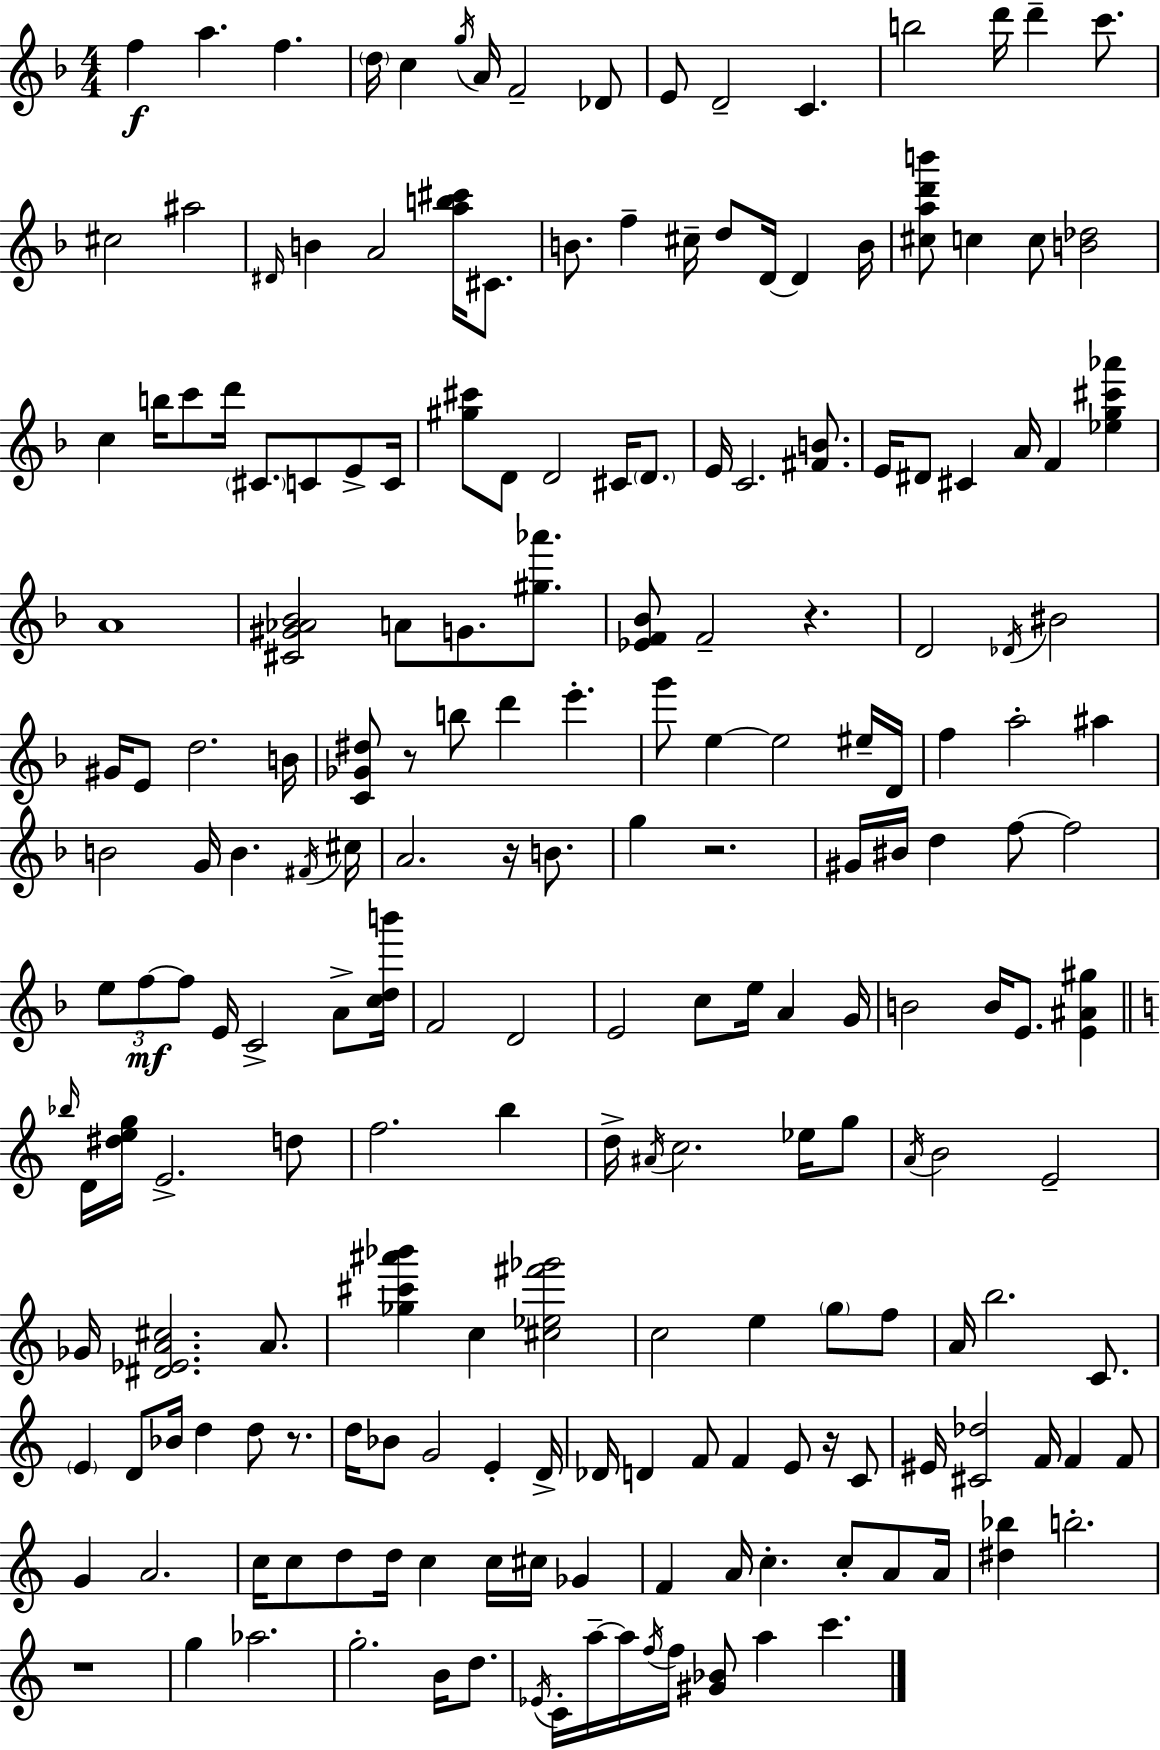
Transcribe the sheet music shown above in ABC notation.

X:1
T:
M:4/4
L:1/8
K:F
!f!f2 a3 f3 | d/2 c2 {/g/2} A/2 !tenuto!F4 _D | E !tenuto!D4 C3 | =b4 d'/2 !tenuto!d'2 c'3/2 |
^c4 ^a4 | {^D/2} =B2 A4 [a=b^c']/2 ^C3/2 | =B3/2 !tenuto!f2 !tenuto!^c/2 d D/2- D2 =B/2 | [^cad'=b'] =c2 =c [=B_d]4 |
c2 =b/2 c' d'/2 ^C3/2 =C !accent!E =C/2 | [^g^c'] D D4 ^C/2 D3/2 | E/2 C6 [^F=B]3/2 | E/2 ^D ^C2 A/2 F2 [_eg^c'_a']2 |
A8 | [^C^G_AB]4 =A =G3/2 [^g_a']3/2 | [_EFB] !tenuto!F4 z3 | D4 {/_D/2} ^B4 |
^G/2 E d6 =B/2 | [C_G^d] z =b =d'2 .e'3 | g' e2- e4 !tenuto!^e/2 D/2 | f2 .a4 ^a2 |
=B4 G/2 =B3 {/^F/2} ^c/2 | A6 z/2 =B3/2 | g2 z6 | ^G/2 ^B/2 d2 f- f4 |
(3e !mf!f- f E/2 !accent!C4 !accent!A [cd=b']/2 | F4 D4 | E4 c e/2 A2 G/2 | =B4 =B/2 E3/2 [E^A^g]2 ||
K:Am
{_b/2} D/2 [^deg]/2 !accent!E6 =d | f6 b2 | !accent!d/2 {/^A/2} c6 _e/2 g | {/A/2} B4 !tenuto!E4 |
_G/2 [^D_EA^c]6 A3/2 | [_g^c'^a'_b']2 =c2 [^c_e^f'_g']4 | c4 e2 g f | A/2 b6 C3/2 |
E2 D _B/2 d2 d z3/2 | d/2 _B G4 .E2 !accent!D/2 | _D/2 =D2 F F2 E z/2 C | ^E/2 [^C_d]4 F/2 F2 F |
G2 A6 | c/2 c d d/2 c2 c/2 ^c/2 _G2 | F2 A/2 .c3 .c A A/2 | [^d_b]2 .=b6 |
z8 | g2 _a6 | .g6 B/2 d3/2 | {/_E/2} .C/2 !tenuto!a/2- a/2 {/f/2} f/2 [^G_B] a2 c'3 |]